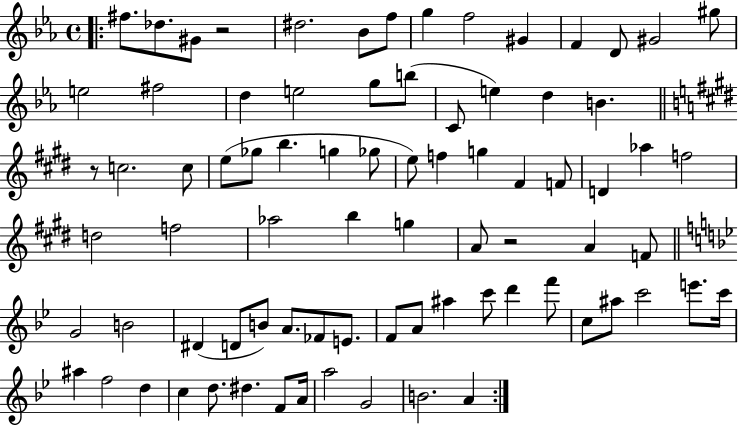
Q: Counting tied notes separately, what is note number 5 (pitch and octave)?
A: Bb4